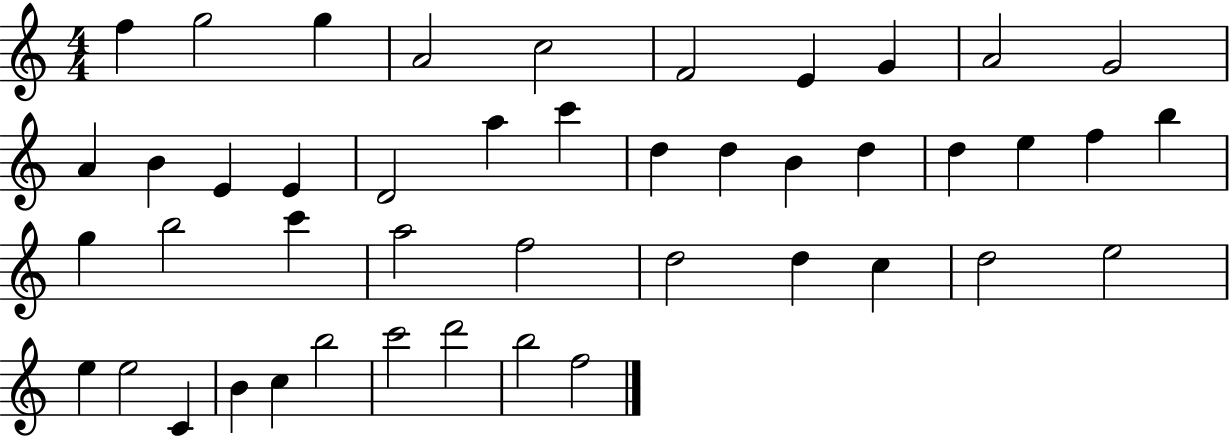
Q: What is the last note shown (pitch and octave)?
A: F5